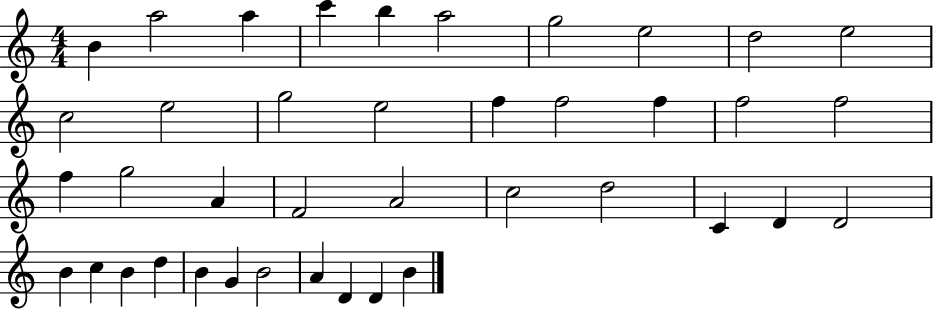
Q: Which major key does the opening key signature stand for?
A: C major